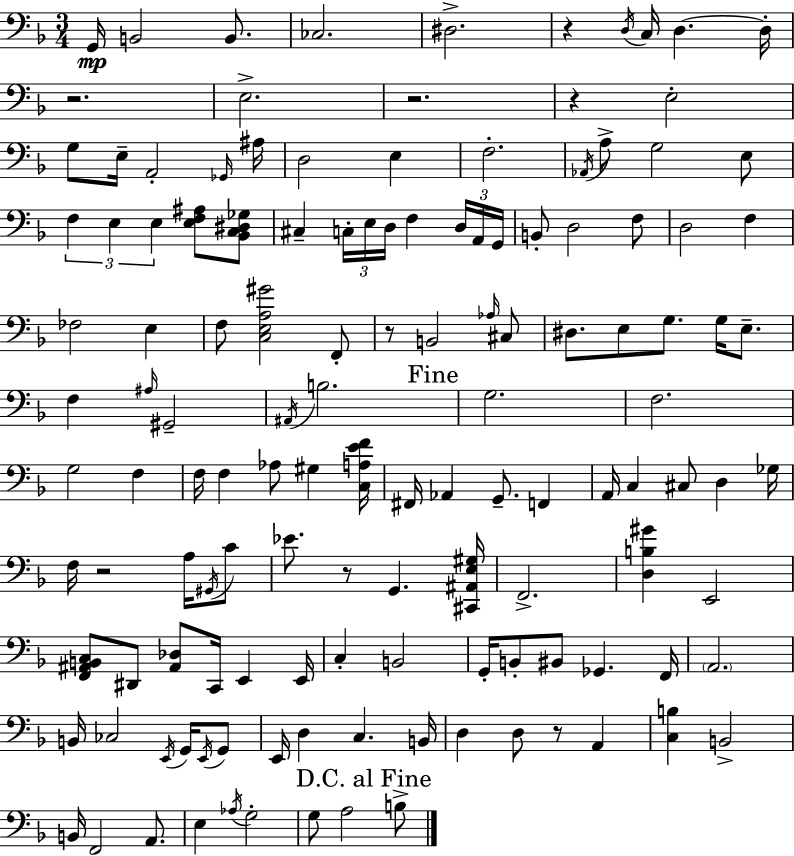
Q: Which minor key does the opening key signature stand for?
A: D minor